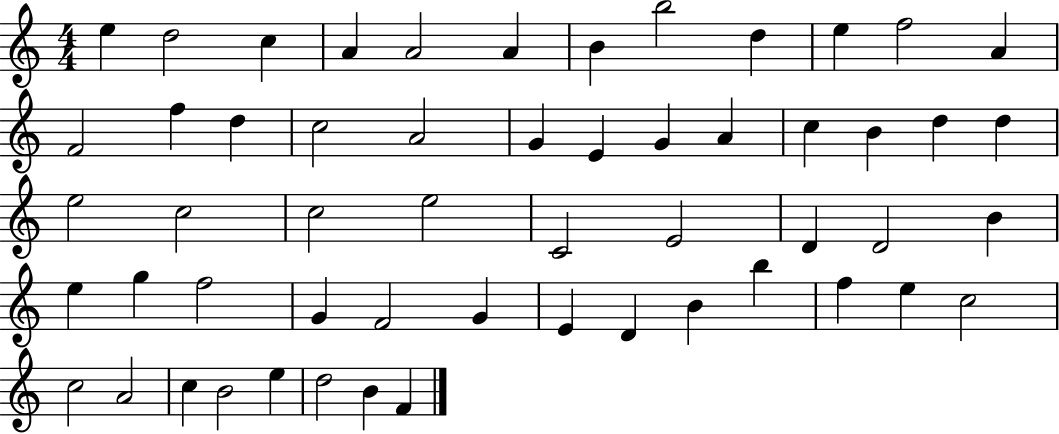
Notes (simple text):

E5/q D5/h C5/q A4/q A4/h A4/q B4/q B5/h D5/q E5/q F5/h A4/q F4/h F5/q D5/q C5/h A4/h G4/q E4/q G4/q A4/q C5/q B4/q D5/q D5/q E5/h C5/h C5/h E5/h C4/h E4/h D4/q D4/h B4/q E5/q G5/q F5/h G4/q F4/h G4/q E4/q D4/q B4/q B5/q F5/q E5/q C5/h C5/h A4/h C5/q B4/h E5/q D5/h B4/q F4/q